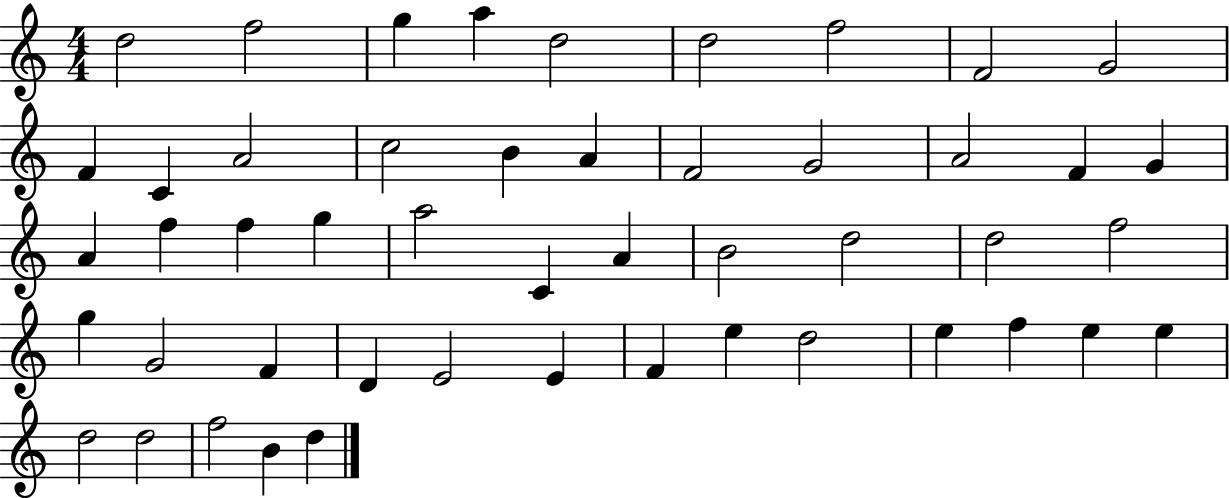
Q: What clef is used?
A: treble